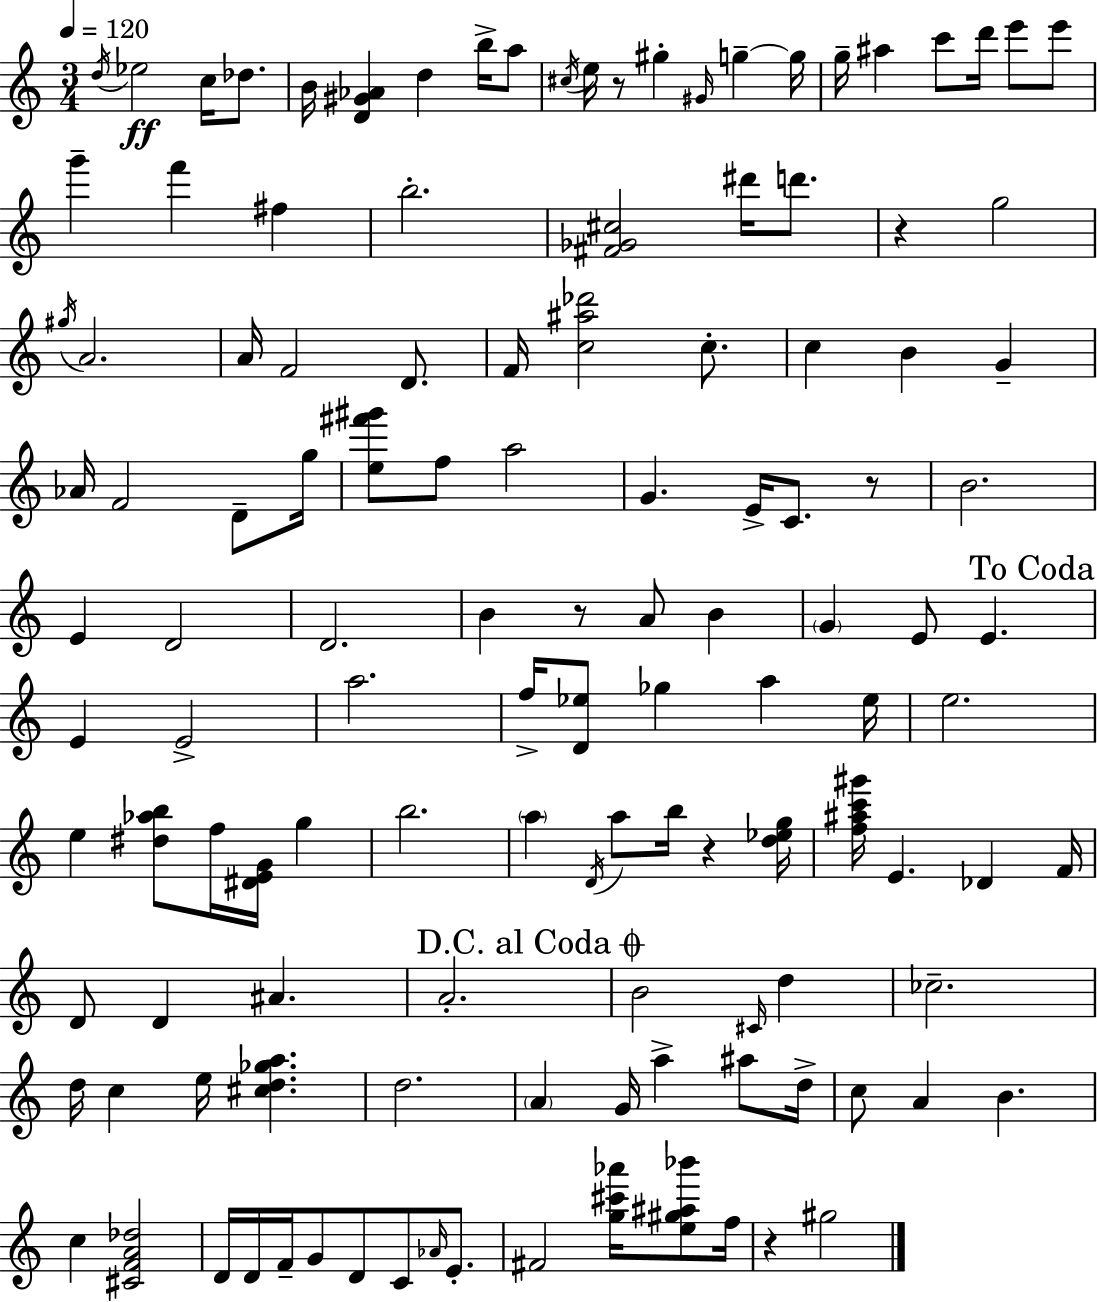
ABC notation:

X:1
T:
M:3/4
L:1/8
Q:1/4=120
K:Am
{/d/2} !ff!_e4 c/2 _d3/2 | B/2 [D^G_A]2 d2 !accent!b/2 =a | {/^c/2} e/2 z .^g2 {^G/2} !tenuto!=g2- =g/2 | !tenuto!g/2 ^a2 c' d'/2 e' e' |
!tenuto!g'2 f'2 ^f2 | .b6 | [^F_G^c]4 ^d'/2 =d'3/2 | z2 g4 |
{/^g/2} A6 | A/2 F4 D3/2 | F/2 [c^a_d']4 .c3/2 | c2 B2 !tenuto!G2 |
_A/2 F4 !tenuto!D g/2 | [e^f'^g'] =f a4 | G3 !accent!E/2 C3/2 z | B6 |
E2 D4 | D6 | B2 z A B2 | G2 E E3 "^To Coda"|
E2 !accent!E4 | a6 | !accent!f/2 [D_e] _g2 a2 _e/2 | e6 |
e2 [^d_ab] f/2 [^DEG]/2 g2 | b6 | a2 {/D/2} a b/2 z2 [d_eg]/2 | [f^ac'^g']/2 E3 _D2 F/2 |
D D2 ^A3 | .A6 "^D.C. al Coda"| !coda!B4 {^C/2} d2 | !tenuto!_c6 |
d/2 c2 e/2 [^cd_ga]3 | d6 | A2 G/2 !accent!a2 ^a !accent!d/2 | c A2 B3 |
c2 [^CFA_d]4 | D/2 D/2 !tenuto!F/2 G D C {_A/2} .E3/2 | ^F4 [g^c'_a']/2 [e^g^a_b'] =f/2 | z2 ^g4 |]